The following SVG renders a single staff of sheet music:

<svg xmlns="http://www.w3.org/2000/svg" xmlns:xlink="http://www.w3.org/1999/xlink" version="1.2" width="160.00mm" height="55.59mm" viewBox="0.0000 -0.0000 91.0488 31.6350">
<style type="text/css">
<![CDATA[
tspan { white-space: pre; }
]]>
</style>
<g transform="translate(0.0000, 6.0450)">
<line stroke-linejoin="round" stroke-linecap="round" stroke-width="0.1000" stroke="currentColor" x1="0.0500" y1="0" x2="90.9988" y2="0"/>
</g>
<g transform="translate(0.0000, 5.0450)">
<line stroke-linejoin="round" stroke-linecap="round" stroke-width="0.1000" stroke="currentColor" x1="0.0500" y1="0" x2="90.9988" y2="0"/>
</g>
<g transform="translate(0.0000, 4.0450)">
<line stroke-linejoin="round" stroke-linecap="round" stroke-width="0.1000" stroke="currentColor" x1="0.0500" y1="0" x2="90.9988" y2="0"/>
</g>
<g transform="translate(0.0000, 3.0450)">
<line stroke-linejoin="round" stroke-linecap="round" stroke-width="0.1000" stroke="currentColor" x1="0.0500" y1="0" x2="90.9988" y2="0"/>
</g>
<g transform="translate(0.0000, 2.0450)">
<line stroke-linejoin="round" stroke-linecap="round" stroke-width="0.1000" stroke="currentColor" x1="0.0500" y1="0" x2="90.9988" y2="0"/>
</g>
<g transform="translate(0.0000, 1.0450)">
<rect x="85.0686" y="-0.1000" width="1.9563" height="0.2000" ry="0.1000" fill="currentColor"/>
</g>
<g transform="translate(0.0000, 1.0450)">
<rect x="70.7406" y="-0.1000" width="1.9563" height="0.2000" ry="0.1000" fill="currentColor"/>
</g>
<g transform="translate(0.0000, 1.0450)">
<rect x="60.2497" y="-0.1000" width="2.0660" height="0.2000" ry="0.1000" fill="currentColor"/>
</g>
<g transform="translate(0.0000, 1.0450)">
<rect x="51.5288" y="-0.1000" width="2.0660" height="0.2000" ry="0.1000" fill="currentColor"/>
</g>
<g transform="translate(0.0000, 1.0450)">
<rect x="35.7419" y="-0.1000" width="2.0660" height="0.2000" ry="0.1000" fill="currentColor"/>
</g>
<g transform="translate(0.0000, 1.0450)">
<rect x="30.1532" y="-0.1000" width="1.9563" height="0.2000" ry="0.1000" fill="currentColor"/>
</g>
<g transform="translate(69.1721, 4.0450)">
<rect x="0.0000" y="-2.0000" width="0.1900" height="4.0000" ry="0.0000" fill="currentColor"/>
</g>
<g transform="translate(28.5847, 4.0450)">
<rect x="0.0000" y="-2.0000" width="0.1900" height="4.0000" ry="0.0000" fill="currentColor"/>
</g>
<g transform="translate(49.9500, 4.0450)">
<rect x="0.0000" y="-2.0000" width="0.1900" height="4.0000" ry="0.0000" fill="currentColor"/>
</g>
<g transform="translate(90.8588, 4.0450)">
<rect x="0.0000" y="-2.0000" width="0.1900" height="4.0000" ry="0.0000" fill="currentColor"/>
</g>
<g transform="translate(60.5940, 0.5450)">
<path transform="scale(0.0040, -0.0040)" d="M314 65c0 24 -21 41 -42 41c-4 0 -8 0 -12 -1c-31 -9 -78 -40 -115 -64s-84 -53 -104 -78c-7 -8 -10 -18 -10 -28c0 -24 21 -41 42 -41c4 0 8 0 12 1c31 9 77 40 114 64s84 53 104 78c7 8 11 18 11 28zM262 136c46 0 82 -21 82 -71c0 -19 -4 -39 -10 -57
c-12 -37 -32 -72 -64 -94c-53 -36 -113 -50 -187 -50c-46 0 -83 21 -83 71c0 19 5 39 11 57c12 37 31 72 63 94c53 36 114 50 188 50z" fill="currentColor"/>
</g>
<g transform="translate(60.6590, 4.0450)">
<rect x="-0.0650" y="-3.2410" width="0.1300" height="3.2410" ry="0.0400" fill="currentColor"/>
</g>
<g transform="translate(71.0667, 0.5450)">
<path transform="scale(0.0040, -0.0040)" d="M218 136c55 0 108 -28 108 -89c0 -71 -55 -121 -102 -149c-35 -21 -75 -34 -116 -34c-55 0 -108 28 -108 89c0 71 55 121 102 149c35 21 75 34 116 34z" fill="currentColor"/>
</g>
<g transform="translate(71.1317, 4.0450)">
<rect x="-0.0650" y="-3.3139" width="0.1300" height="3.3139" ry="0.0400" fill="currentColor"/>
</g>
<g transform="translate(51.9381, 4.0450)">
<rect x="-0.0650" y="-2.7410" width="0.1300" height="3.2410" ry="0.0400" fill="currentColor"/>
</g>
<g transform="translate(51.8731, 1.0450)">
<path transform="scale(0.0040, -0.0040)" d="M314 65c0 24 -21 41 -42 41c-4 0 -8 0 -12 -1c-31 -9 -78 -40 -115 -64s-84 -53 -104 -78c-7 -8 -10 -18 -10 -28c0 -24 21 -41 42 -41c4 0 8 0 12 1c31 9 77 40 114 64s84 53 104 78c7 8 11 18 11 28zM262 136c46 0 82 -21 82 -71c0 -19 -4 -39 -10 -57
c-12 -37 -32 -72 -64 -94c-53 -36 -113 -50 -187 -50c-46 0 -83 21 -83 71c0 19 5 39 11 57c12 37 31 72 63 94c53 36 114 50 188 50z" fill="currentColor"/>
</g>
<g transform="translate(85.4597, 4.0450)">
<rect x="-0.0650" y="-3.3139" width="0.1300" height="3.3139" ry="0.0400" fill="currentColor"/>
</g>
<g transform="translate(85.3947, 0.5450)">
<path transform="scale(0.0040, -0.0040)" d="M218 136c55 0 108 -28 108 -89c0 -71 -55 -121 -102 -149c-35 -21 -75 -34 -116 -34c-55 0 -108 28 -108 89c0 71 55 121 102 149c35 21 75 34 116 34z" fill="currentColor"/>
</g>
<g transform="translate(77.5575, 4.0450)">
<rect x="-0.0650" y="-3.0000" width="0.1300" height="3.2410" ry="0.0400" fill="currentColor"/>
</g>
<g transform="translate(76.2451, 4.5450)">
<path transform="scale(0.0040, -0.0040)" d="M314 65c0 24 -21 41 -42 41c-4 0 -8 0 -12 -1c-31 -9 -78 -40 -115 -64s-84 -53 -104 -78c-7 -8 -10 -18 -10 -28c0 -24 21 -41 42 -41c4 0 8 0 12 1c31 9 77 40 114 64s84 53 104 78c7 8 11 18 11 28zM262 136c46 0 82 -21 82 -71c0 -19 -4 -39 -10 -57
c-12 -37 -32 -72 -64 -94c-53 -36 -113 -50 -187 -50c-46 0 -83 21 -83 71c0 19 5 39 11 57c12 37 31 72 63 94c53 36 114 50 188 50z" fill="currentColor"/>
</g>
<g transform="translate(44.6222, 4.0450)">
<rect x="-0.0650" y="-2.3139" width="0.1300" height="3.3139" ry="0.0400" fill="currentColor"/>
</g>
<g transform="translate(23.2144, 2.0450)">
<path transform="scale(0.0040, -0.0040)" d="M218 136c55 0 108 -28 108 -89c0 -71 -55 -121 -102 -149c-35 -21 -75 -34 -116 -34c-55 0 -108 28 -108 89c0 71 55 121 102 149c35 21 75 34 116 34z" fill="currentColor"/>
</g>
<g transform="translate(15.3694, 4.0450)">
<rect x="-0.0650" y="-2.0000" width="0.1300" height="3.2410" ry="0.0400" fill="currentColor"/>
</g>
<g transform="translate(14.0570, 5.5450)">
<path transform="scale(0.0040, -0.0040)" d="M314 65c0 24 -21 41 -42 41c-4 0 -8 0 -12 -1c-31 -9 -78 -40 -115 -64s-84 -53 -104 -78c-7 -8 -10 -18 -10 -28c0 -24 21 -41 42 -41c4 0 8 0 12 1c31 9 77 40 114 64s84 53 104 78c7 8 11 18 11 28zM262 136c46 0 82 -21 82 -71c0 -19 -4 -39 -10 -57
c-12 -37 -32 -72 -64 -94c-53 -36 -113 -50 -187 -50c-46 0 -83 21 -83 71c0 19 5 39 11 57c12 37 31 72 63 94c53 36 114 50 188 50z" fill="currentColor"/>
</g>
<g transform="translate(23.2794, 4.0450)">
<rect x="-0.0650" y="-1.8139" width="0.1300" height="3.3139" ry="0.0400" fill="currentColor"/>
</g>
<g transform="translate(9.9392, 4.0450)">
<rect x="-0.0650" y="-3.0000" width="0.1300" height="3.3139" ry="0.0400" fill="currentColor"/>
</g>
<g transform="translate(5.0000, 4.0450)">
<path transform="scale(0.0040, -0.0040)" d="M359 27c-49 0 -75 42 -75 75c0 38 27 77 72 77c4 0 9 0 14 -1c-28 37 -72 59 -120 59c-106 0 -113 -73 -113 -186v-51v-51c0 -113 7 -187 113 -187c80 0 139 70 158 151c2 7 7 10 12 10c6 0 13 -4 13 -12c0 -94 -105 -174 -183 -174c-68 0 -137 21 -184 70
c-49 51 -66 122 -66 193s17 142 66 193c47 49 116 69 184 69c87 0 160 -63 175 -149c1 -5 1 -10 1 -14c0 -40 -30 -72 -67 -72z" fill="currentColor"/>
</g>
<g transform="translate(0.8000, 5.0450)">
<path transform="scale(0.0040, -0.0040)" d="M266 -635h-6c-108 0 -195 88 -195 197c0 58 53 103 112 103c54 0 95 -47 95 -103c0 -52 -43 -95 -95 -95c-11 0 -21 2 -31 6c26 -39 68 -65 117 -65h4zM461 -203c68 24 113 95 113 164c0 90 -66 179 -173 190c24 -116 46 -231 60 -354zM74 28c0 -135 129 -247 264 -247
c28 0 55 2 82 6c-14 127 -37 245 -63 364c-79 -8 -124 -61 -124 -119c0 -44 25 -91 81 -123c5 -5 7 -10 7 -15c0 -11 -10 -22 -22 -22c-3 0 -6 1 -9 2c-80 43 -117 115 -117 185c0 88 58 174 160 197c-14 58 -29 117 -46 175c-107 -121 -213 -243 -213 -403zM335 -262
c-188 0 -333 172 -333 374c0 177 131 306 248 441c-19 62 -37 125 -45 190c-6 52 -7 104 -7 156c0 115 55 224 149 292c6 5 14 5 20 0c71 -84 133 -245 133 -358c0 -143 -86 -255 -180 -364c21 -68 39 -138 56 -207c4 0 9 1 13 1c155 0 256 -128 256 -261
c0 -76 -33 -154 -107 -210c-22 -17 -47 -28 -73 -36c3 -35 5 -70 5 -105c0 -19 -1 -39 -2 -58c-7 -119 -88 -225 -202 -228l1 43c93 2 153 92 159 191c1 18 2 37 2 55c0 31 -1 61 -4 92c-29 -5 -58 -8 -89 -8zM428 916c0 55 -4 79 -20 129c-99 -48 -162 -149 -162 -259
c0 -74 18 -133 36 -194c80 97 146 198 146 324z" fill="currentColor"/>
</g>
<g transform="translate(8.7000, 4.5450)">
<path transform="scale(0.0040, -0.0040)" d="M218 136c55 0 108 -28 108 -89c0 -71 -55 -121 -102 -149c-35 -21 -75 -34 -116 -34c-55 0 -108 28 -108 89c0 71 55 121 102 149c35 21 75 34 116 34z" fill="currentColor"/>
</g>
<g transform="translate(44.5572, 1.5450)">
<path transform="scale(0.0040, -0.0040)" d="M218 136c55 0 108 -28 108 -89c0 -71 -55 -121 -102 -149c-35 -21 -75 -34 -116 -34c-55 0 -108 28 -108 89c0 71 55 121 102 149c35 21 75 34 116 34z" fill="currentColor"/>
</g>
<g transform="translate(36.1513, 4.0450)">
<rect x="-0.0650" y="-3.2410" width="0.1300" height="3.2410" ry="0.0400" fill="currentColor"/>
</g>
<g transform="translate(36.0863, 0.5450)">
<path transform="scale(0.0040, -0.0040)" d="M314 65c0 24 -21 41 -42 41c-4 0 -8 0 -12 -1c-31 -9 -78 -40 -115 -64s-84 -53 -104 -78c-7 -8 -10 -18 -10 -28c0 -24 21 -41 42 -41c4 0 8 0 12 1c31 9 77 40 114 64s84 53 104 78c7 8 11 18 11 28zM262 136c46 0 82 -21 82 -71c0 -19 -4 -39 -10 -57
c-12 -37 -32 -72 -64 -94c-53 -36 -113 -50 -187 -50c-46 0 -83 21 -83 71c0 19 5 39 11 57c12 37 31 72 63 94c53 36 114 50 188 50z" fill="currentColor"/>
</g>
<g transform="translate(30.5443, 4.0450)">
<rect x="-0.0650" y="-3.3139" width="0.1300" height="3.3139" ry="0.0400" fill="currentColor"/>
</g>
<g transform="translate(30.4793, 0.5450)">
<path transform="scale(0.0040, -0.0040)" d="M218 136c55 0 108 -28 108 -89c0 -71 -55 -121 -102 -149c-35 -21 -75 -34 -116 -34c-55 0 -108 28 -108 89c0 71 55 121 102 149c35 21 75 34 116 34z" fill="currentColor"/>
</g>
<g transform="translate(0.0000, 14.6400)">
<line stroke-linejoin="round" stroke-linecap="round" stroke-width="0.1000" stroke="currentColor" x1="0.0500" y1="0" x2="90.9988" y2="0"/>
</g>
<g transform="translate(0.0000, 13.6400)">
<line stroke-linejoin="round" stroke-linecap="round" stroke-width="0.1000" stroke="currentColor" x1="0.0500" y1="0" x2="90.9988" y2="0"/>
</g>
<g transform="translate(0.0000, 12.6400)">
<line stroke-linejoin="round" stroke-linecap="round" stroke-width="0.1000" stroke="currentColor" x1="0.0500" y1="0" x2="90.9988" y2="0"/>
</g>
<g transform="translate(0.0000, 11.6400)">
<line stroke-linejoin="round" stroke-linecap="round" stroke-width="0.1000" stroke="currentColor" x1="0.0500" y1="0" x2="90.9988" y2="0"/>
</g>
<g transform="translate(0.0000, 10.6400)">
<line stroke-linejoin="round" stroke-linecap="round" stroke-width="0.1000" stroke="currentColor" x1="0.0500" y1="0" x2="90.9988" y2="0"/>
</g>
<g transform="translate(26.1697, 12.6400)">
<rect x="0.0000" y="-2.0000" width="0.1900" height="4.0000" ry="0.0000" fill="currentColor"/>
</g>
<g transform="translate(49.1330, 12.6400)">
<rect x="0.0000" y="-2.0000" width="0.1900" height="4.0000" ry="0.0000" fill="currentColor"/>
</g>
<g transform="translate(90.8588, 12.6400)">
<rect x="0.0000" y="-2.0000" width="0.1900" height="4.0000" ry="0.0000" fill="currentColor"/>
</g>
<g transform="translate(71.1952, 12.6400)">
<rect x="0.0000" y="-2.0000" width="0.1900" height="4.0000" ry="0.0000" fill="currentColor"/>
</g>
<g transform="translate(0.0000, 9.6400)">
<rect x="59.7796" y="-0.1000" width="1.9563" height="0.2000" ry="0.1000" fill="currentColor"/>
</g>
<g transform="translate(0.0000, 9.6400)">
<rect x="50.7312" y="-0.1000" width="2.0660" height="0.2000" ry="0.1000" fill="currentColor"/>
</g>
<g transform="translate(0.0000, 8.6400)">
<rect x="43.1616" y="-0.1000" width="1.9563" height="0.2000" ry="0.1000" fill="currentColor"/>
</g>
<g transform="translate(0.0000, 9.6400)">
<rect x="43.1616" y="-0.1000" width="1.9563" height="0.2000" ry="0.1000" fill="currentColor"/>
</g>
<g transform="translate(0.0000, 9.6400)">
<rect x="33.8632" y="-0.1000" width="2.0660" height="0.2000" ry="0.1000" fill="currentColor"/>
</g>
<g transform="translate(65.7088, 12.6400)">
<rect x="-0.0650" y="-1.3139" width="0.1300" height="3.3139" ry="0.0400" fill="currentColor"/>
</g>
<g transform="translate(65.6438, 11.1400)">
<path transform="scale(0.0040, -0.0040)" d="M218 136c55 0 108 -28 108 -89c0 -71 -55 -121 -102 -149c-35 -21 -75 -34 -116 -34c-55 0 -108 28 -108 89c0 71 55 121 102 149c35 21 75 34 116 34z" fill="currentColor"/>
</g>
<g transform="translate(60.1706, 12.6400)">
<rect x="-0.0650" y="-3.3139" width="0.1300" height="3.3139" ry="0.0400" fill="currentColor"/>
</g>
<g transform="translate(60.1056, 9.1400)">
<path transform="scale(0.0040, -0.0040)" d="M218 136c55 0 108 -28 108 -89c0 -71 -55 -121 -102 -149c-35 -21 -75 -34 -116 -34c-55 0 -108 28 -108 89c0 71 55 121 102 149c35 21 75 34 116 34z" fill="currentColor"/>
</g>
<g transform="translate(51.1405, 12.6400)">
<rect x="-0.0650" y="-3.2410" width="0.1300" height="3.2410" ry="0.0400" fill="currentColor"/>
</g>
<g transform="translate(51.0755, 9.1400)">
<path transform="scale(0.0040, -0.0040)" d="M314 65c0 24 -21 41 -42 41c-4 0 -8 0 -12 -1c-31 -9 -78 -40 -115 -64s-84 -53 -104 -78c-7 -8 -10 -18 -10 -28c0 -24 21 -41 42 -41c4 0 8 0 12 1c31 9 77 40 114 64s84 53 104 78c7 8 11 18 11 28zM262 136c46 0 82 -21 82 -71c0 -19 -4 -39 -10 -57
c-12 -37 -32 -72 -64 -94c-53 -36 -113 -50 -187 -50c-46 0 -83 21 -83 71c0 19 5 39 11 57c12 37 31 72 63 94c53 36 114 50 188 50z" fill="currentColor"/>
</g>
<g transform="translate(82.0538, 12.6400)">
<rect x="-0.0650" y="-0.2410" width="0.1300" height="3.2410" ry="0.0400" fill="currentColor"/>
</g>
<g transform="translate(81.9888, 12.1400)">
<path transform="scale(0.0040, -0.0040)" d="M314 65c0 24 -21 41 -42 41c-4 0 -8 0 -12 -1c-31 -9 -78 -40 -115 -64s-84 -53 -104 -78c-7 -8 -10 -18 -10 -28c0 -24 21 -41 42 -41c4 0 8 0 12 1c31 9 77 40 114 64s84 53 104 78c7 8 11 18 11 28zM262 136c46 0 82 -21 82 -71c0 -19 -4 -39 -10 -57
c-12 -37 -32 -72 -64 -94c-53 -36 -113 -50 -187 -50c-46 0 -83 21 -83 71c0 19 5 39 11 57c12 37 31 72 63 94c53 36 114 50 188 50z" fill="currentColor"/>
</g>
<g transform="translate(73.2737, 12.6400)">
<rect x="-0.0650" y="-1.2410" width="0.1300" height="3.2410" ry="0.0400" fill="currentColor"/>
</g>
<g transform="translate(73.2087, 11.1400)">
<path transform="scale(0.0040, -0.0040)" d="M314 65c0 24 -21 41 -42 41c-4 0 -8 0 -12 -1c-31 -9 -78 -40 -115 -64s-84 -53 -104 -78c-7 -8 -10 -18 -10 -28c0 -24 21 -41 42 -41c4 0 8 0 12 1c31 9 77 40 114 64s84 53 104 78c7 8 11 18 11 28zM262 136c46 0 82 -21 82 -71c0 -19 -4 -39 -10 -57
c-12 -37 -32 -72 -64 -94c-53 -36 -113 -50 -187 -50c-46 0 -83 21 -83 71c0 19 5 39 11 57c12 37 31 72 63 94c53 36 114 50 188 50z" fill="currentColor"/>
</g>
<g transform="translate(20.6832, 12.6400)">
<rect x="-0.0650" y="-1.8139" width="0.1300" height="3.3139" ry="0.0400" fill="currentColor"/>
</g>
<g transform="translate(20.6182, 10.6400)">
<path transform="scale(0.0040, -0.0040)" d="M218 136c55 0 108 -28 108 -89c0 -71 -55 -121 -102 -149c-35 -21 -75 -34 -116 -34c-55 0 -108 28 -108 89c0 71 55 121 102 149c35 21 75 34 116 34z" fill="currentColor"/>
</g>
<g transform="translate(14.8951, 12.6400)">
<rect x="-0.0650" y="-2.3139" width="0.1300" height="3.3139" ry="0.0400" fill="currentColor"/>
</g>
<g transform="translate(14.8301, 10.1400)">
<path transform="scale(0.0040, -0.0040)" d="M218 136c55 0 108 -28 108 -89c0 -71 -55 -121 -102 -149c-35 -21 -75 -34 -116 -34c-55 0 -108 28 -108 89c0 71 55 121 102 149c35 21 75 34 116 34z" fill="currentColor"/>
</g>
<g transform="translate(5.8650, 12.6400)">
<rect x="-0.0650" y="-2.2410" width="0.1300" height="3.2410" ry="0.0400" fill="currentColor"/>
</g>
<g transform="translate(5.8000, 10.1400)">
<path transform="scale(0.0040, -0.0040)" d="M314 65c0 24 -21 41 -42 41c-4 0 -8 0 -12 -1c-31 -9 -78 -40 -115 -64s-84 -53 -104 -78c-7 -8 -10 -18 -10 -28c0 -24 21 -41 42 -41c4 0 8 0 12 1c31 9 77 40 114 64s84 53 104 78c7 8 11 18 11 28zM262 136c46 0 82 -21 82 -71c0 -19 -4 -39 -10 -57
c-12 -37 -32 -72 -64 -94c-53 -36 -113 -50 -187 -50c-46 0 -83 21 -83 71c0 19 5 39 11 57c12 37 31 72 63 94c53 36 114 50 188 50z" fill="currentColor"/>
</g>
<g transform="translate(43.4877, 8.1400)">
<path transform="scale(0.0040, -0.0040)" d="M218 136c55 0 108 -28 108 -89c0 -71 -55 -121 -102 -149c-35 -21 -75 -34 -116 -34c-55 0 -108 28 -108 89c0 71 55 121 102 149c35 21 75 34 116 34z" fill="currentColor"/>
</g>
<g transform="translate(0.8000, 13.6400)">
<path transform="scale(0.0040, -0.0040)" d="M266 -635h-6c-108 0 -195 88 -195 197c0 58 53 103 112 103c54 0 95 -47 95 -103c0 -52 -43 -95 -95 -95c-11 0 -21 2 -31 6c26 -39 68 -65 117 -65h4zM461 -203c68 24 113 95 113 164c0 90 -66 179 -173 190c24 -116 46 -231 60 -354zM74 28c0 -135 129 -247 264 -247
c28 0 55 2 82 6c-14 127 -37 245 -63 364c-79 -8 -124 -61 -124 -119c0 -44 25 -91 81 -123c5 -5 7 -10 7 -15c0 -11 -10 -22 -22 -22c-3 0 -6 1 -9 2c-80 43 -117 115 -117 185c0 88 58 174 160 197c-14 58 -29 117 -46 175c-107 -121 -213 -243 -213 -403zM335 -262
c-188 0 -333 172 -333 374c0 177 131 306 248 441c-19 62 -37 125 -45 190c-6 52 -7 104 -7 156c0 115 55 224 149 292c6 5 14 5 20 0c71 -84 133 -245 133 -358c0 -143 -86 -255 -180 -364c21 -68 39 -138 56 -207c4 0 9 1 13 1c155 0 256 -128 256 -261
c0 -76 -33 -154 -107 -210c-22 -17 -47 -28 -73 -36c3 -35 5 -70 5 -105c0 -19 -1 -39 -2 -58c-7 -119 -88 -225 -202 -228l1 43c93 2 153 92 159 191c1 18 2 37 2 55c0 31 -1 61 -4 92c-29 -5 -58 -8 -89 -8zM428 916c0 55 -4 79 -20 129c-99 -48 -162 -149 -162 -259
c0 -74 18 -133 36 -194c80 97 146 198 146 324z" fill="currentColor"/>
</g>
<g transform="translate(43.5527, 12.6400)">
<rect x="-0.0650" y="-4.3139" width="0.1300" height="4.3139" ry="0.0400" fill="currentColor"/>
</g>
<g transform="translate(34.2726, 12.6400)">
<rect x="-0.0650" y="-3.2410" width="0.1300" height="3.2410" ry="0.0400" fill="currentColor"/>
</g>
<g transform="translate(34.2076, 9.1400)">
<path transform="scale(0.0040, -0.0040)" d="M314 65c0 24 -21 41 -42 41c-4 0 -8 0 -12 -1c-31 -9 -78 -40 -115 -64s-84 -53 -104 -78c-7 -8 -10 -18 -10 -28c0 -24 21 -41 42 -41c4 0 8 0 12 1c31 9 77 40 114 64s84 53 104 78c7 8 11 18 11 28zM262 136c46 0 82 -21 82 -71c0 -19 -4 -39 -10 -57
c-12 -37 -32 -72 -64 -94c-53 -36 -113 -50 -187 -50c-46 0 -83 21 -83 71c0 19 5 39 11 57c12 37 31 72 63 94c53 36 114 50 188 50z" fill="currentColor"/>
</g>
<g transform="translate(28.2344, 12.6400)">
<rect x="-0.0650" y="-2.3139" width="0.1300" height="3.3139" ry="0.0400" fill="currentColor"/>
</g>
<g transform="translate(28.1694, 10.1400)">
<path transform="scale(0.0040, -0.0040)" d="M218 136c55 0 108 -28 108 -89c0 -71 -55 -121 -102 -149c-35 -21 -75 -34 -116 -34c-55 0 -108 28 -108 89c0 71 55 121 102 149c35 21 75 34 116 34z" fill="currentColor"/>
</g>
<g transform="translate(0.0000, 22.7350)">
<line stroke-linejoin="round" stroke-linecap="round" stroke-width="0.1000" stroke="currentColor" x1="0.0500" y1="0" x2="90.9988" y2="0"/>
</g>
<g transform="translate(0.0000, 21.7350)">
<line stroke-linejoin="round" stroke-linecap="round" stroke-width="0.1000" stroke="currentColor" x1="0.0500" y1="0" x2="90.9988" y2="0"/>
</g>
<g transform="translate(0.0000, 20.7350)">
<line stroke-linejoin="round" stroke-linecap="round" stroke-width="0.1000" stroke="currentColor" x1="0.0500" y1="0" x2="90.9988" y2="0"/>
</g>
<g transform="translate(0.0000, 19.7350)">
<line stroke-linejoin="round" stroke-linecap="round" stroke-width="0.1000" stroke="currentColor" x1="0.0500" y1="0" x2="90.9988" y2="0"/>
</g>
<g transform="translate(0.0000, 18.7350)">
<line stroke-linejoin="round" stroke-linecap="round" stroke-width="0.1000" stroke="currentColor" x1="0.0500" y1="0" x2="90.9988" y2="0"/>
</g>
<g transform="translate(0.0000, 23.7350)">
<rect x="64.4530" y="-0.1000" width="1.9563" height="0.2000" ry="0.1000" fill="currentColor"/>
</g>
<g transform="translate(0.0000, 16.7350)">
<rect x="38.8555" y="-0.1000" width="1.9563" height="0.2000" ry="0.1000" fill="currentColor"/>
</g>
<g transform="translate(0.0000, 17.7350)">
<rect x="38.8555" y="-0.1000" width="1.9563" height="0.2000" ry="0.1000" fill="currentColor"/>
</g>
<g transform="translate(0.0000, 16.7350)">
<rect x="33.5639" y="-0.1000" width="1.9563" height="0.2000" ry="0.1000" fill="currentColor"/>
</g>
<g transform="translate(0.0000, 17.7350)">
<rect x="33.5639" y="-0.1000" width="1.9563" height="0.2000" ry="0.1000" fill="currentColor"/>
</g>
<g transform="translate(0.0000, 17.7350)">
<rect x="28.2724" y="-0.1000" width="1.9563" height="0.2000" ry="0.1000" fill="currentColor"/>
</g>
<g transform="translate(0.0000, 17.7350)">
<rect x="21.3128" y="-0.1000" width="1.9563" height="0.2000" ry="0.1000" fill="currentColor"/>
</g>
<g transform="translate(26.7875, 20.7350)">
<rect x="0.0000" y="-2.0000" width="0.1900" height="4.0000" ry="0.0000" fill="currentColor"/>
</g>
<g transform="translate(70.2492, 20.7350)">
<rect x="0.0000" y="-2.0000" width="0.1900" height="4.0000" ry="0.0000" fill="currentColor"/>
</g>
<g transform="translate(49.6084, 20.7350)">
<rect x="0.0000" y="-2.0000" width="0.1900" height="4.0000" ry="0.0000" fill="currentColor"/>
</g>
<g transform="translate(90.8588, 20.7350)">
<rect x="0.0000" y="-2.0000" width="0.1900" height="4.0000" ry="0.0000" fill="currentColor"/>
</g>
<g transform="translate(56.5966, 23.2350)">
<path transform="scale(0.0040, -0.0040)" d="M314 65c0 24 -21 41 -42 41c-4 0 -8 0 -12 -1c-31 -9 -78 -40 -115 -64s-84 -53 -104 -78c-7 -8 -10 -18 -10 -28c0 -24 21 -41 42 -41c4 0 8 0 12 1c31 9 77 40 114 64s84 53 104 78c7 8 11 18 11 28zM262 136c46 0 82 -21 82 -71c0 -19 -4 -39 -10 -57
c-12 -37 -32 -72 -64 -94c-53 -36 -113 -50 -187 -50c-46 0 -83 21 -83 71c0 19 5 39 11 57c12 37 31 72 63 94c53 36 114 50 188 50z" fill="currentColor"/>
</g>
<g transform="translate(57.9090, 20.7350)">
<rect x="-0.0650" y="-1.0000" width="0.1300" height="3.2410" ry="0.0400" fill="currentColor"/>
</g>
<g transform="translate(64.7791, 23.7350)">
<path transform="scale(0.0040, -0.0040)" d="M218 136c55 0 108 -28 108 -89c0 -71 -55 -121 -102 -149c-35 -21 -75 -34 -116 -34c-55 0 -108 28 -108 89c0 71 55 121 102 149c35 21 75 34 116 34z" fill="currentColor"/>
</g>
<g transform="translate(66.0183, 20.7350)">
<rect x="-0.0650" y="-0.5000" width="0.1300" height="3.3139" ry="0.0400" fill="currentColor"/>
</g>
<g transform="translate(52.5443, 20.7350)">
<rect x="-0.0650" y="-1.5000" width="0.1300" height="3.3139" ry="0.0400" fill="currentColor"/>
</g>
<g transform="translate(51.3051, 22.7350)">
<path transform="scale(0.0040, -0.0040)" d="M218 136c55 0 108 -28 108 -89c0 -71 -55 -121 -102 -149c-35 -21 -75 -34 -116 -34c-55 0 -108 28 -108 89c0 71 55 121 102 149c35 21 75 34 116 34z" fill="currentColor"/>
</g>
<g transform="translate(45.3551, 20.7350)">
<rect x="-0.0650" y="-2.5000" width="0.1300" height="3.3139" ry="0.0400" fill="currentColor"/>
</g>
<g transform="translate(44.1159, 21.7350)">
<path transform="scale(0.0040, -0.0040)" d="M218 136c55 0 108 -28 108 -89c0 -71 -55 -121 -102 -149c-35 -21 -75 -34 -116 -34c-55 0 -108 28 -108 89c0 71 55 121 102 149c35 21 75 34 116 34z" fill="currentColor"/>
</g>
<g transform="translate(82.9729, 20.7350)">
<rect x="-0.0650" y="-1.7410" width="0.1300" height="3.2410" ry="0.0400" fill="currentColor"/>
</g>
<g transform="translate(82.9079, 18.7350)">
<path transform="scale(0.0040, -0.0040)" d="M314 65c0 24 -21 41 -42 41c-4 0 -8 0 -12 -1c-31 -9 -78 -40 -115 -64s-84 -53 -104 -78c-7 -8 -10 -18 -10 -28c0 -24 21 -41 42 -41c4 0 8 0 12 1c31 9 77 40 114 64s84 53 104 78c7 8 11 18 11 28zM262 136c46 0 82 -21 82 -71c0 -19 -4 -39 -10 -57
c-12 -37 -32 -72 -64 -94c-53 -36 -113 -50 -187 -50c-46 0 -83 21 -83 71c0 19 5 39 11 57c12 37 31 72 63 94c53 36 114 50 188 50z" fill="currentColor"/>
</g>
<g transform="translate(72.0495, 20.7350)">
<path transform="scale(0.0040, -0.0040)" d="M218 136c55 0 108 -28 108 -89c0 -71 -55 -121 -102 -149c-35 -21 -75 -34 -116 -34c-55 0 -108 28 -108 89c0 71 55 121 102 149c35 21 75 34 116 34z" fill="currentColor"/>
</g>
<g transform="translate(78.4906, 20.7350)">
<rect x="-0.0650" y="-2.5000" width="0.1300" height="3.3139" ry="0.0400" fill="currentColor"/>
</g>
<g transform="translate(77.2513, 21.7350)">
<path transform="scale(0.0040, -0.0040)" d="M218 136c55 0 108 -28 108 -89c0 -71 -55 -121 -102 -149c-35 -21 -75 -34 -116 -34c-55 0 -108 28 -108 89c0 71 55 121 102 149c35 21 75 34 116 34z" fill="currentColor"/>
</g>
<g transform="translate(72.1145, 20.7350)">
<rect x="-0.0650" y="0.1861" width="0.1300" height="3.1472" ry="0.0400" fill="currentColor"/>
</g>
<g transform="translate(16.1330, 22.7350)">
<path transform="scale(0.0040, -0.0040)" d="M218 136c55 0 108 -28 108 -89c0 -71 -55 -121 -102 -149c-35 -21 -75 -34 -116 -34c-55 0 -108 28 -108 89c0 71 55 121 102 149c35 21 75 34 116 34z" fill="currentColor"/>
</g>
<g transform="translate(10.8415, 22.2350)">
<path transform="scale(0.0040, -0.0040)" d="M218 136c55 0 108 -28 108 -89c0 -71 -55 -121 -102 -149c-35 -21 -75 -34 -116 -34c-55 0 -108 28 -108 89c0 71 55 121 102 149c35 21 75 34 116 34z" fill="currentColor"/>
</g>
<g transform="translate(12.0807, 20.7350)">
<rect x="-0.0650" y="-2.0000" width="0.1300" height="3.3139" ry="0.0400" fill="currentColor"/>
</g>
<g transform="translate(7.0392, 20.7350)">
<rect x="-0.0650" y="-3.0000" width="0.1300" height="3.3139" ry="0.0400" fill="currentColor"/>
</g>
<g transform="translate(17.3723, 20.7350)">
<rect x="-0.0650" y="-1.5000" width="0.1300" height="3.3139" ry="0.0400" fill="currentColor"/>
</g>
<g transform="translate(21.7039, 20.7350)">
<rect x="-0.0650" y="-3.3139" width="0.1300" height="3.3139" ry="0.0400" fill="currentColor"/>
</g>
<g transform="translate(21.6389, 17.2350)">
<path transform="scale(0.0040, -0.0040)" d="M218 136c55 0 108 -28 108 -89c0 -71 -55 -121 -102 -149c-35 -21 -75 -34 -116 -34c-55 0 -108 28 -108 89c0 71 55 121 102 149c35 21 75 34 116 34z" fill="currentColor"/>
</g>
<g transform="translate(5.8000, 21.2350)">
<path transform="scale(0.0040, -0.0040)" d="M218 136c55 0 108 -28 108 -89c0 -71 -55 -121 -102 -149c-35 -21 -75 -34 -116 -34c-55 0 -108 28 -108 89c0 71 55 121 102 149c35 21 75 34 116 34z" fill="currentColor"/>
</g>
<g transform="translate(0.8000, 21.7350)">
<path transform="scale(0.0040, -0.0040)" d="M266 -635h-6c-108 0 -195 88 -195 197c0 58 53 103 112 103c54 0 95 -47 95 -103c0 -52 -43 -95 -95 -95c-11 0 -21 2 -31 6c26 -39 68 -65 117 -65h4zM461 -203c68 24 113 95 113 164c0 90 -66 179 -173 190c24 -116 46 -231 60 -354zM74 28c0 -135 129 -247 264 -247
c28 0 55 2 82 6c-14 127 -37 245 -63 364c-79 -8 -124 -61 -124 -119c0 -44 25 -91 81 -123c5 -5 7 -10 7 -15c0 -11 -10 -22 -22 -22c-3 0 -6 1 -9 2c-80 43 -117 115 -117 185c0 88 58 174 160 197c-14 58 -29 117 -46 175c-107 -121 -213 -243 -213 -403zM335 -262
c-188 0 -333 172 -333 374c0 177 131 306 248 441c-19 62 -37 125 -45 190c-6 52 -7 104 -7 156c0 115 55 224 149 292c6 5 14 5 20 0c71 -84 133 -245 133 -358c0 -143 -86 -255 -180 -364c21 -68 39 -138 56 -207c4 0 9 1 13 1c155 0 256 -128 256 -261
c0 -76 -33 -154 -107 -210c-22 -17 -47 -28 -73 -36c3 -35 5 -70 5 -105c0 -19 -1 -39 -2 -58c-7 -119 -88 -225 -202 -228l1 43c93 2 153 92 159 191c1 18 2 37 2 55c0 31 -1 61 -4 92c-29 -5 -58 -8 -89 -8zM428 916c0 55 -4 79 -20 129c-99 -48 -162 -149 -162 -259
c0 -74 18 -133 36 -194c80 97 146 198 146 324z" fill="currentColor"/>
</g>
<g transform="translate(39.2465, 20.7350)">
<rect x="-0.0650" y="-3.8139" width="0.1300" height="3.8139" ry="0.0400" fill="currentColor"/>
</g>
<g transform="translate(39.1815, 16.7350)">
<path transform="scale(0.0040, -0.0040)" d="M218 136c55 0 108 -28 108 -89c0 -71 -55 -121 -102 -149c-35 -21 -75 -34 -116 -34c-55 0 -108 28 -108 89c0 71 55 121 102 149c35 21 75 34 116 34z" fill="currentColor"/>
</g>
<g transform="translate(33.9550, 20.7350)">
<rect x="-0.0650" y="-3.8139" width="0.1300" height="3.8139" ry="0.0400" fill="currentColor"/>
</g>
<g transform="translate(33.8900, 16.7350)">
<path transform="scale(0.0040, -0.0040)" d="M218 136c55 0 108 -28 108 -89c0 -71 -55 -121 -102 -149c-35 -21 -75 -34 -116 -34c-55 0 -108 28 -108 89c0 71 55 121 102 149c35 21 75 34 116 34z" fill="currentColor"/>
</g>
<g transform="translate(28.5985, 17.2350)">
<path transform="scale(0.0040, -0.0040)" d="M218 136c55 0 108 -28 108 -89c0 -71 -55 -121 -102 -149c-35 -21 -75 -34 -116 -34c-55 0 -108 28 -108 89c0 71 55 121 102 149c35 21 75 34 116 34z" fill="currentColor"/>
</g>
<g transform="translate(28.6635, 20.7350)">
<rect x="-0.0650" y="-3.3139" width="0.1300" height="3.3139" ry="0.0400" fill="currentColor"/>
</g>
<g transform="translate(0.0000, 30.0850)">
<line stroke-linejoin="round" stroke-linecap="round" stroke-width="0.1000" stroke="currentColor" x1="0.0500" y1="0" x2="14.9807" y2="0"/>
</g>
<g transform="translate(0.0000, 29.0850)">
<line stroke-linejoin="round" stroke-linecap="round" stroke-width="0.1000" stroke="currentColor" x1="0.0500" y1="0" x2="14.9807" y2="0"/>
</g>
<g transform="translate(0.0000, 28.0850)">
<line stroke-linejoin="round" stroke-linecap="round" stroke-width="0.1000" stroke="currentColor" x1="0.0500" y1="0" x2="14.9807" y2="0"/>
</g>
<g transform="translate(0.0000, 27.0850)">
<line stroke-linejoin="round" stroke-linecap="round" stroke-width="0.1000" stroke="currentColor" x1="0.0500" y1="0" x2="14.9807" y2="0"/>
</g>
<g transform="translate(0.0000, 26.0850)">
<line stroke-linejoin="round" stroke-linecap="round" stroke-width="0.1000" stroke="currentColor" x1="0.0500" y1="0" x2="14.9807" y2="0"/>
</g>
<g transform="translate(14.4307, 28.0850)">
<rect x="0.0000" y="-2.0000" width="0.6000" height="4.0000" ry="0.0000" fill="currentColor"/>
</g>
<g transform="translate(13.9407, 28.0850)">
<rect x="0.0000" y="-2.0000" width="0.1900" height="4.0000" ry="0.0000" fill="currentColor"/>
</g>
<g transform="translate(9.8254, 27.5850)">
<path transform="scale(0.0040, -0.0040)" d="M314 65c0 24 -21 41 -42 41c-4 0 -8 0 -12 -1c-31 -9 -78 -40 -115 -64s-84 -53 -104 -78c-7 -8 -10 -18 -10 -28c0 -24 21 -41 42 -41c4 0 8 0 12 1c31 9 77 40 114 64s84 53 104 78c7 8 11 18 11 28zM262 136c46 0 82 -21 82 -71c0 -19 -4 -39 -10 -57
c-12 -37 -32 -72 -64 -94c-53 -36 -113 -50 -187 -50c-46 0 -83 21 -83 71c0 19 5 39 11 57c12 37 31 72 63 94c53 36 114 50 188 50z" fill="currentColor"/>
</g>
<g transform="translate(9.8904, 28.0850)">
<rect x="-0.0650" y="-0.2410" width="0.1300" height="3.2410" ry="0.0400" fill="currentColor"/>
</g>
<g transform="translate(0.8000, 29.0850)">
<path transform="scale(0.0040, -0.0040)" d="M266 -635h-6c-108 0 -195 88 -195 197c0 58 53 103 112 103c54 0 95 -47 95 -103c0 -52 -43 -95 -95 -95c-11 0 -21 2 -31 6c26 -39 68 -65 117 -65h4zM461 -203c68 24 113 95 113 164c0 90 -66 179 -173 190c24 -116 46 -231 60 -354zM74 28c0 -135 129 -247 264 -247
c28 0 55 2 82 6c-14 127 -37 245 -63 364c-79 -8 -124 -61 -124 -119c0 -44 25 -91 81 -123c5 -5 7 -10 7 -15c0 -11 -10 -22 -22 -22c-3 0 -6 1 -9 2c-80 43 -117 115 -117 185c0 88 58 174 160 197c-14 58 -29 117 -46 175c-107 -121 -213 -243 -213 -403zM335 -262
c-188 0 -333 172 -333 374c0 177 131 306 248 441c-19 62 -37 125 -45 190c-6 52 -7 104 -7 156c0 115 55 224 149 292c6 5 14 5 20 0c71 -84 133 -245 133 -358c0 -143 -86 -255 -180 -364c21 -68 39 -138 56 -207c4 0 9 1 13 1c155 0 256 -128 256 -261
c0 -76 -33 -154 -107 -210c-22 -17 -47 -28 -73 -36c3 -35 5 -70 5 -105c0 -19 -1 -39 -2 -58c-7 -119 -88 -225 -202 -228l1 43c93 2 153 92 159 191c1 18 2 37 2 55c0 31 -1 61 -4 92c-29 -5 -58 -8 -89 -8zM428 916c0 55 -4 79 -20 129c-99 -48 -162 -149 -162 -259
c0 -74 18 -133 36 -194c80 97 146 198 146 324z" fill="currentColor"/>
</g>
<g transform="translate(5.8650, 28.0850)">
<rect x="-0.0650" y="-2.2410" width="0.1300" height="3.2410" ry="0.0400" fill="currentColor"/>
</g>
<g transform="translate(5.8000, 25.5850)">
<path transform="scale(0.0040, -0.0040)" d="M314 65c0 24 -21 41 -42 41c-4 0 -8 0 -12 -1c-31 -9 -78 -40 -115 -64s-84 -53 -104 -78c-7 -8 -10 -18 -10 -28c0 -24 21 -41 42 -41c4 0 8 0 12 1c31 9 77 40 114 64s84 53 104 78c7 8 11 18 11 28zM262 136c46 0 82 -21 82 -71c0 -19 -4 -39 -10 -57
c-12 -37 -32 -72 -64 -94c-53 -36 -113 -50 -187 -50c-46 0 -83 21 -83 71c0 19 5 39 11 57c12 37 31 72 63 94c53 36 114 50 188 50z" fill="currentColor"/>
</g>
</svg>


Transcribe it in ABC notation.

X:1
T:
M:C
L:1/8
K:C
A2 F4 f2 | b2 b4 g2 | a4 b4 | b2 A4 b2 |
g4 g2 f2 | g2 b4 d'2 | b4 b2 e2 | e4 c4 |
A2 F2 E2 b2 | b2 c'2 c'2 G2 | E2 D4 C2 | B2 G2 f4 |
g4 c4 |]